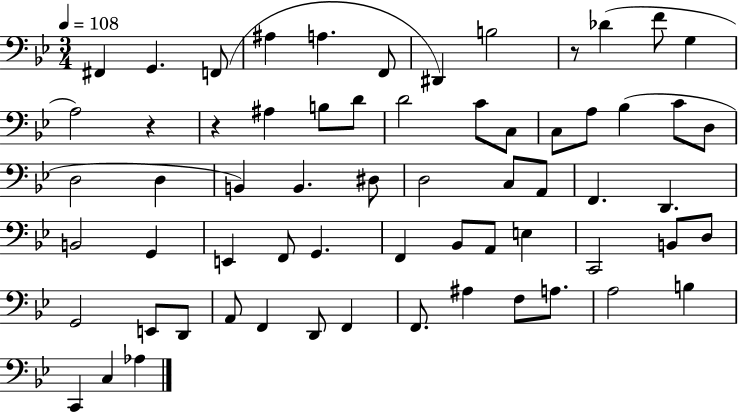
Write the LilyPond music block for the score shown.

{
  \clef bass
  \numericTimeSignature
  \time 3/4
  \key bes \major
  \tempo 4 = 108
  fis,4 g,4. f,8( | ais4 a4. f,8 | dis,4) b2 | r8 des'4( f'8 g4 | \break a2) r4 | r4 ais4 b8 d'8 | d'2 c'8 c8 | c8 a8 bes4( c'8 d8 | \break d2 d4 | b,4) b,4. dis8 | d2 c8 a,8 | f,4. d,4. | \break b,2 g,4 | e,4 f,8 g,4. | f,4 bes,8 a,8 e4 | c,2 b,8 d8 | \break g,2 e,8 d,8 | a,8 f,4 d,8 f,4 | f,8. ais4 f8 a8. | a2 b4 | \break c,4 c4 aes4 | \bar "|."
}